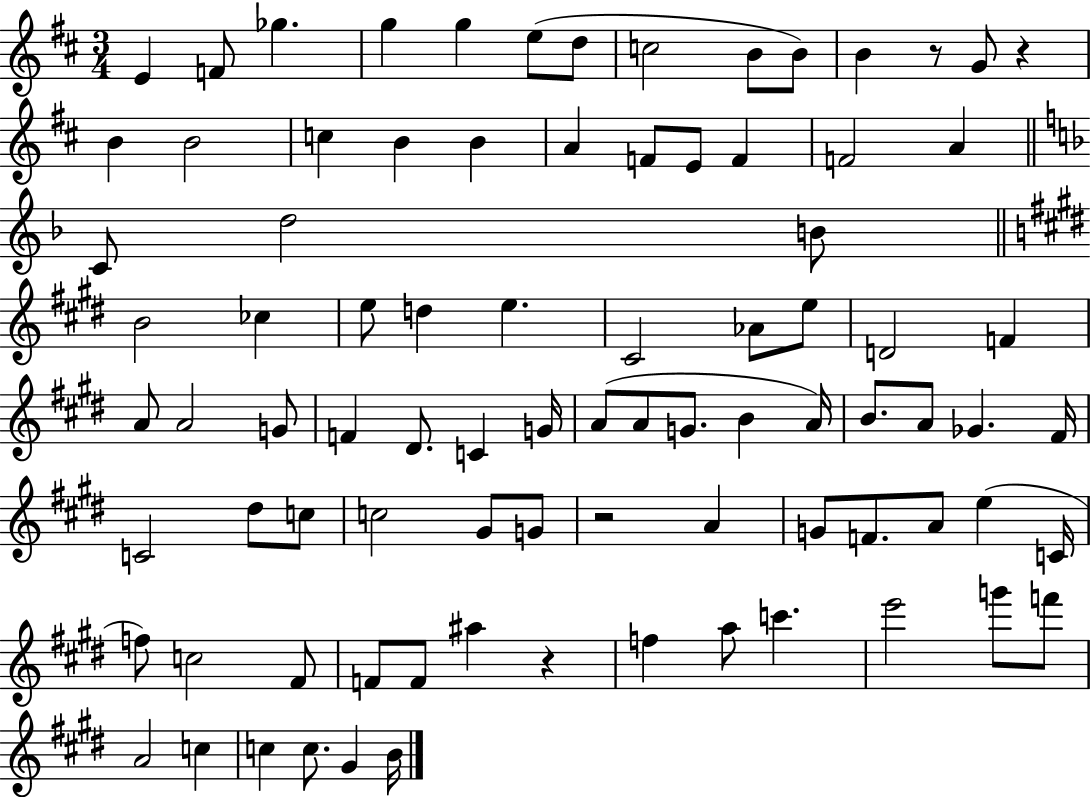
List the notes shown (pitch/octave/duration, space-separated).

E4/q F4/e Gb5/q. G5/q G5/q E5/e D5/e C5/h B4/e B4/e B4/q R/e G4/e R/q B4/q B4/h C5/q B4/q B4/q A4/q F4/e E4/e F4/q F4/h A4/q C4/e D5/h B4/e B4/h Cb5/q E5/e D5/q E5/q. C#4/h Ab4/e E5/e D4/h F4/q A4/e A4/h G4/e F4/q D#4/e. C4/q G4/s A4/e A4/e G4/e. B4/q A4/s B4/e. A4/e Gb4/q. F#4/s C4/h D#5/e C5/e C5/h G#4/e G4/e R/h A4/q G4/e F4/e. A4/e E5/q C4/s F5/e C5/h F#4/e F4/e F4/e A#5/q R/q F5/q A5/e C6/q. E6/h G6/e F6/e A4/h C5/q C5/q C5/e. G#4/q B4/s